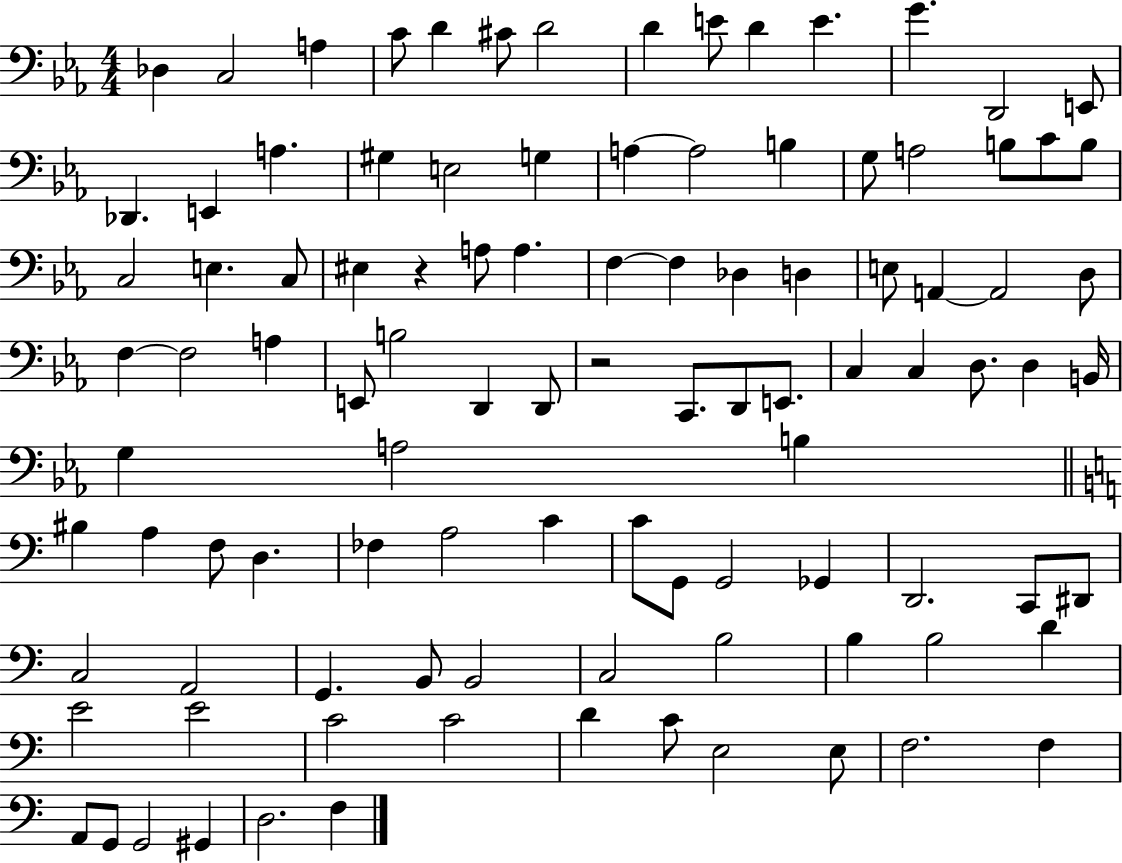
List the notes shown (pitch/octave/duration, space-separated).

Db3/q C3/h A3/q C4/e D4/q C#4/e D4/h D4/q E4/e D4/q E4/q. G4/q. D2/h E2/e Db2/q. E2/q A3/q. G#3/q E3/h G3/q A3/q A3/h B3/q G3/e A3/h B3/e C4/e B3/e C3/h E3/q. C3/e E#3/q R/q A3/e A3/q. F3/q F3/q Db3/q D3/q E3/e A2/q A2/h D3/e F3/q F3/h A3/q E2/e B3/h D2/q D2/e R/h C2/e. D2/e E2/e. C3/q C3/q D3/e. D3/q B2/s G3/q A3/h B3/q B#3/q A3/q F3/e D3/q. Fb3/q A3/h C4/q C4/e G2/e G2/h Gb2/q D2/h. C2/e D#2/e C3/h A2/h G2/q. B2/e B2/h C3/h B3/h B3/q B3/h D4/q E4/h E4/h C4/h C4/h D4/q C4/e E3/h E3/e F3/h. F3/q A2/e G2/e G2/h G#2/q D3/h. F3/q